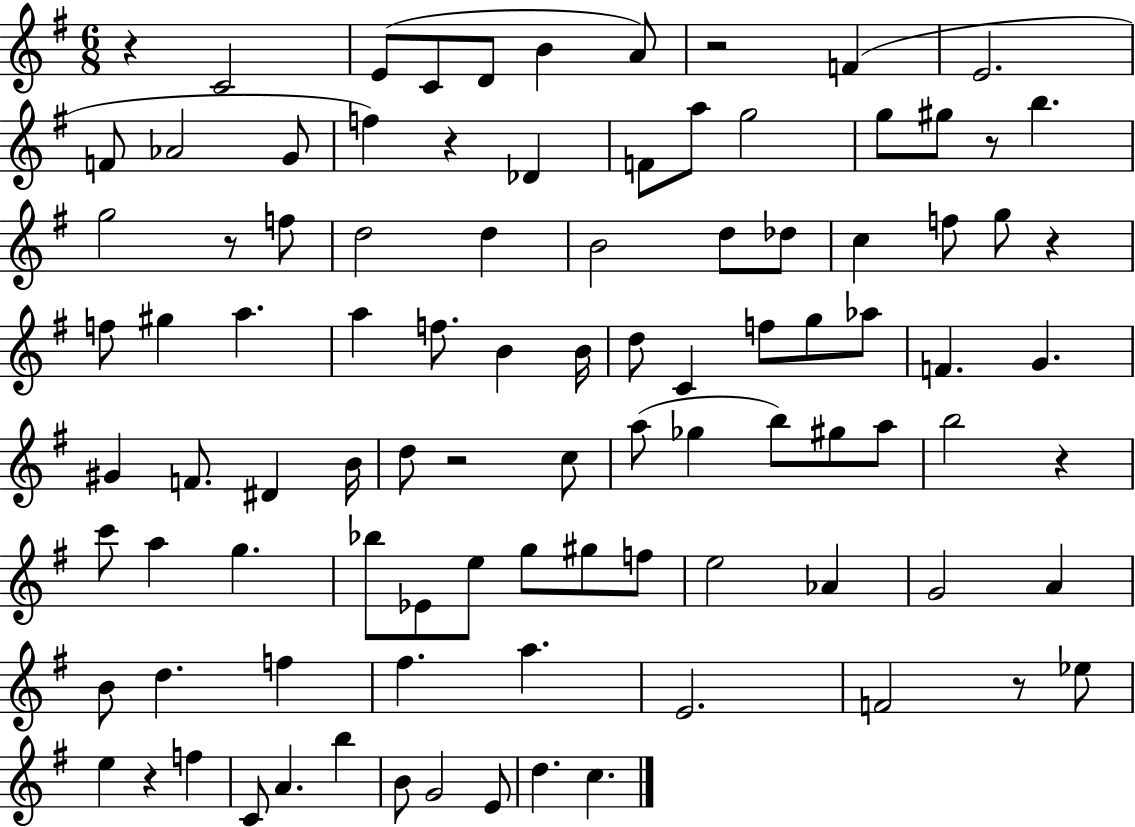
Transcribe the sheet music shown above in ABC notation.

X:1
T:
M:6/8
L:1/8
K:G
z2 C4 | (E C D B2 A) | z4 (=F2 | E6 |
=F _A4 G | =f2) z2 _D2 | =F a g4 | g ^g z b3 |
g4 z =f | d4 d2 | B4 d _d | c2 =f g z2 |
=f ^g2 a3 | a2 =f3/2 B2 B/2 | d C2 =f g _a | =F3 G3 |
^G2 =F3/2 ^D2 B/2 | d z4 c | (a _g2 b) ^g a | b4 z2 |
c' a2 g3 | _b _E =e g ^g =f | e4 _A2 | G4 A2 |
B d3 =f2 | f3 a3 | E6 | =F4 z _e |
e2 z2 =f2 | C A3 b2 | B G4 E | d3 c3 |]